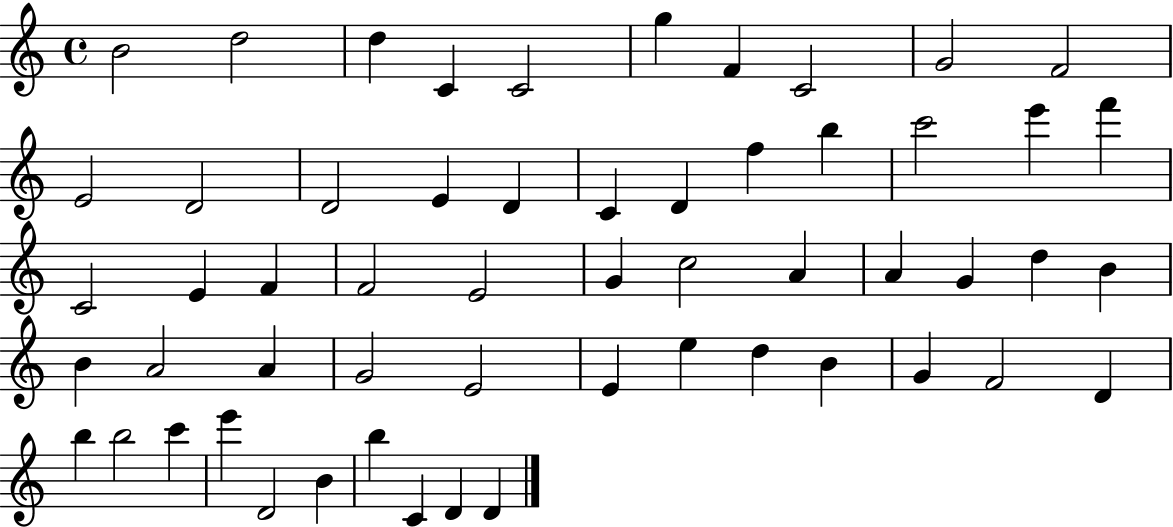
{
  \clef treble
  \time 4/4
  \defaultTimeSignature
  \key c \major
  b'2 d''2 | d''4 c'4 c'2 | g''4 f'4 c'2 | g'2 f'2 | \break e'2 d'2 | d'2 e'4 d'4 | c'4 d'4 f''4 b''4 | c'''2 e'''4 f'''4 | \break c'2 e'4 f'4 | f'2 e'2 | g'4 c''2 a'4 | a'4 g'4 d''4 b'4 | \break b'4 a'2 a'4 | g'2 e'2 | e'4 e''4 d''4 b'4 | g'4 f'2 d'4 | \break b''4 b''2 c'''4 | e'''4 d'2 b'4 | b''4 c'4 d'4 d'4 | \bar "|."
}